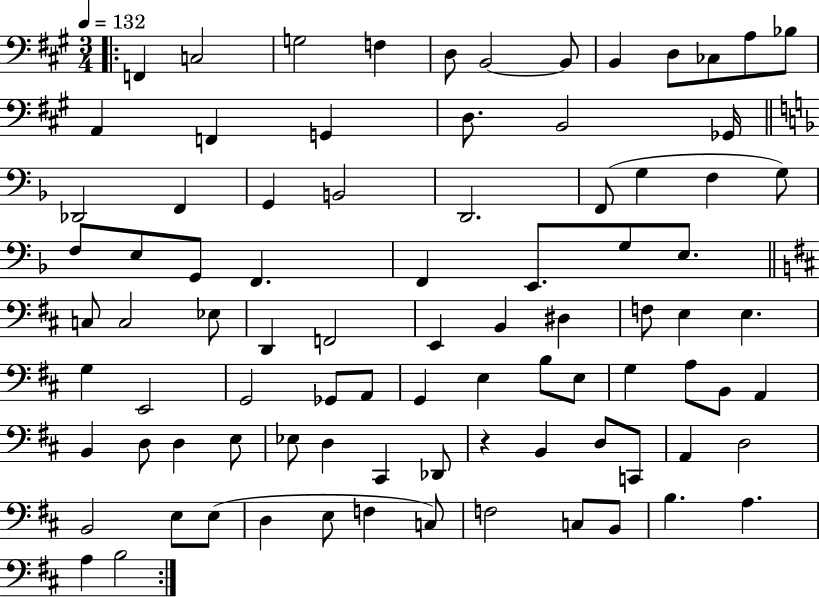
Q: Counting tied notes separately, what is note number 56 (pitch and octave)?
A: G3